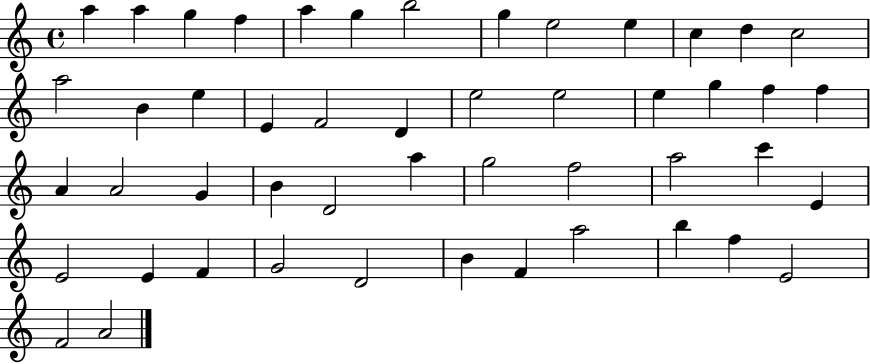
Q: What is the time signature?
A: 4/4